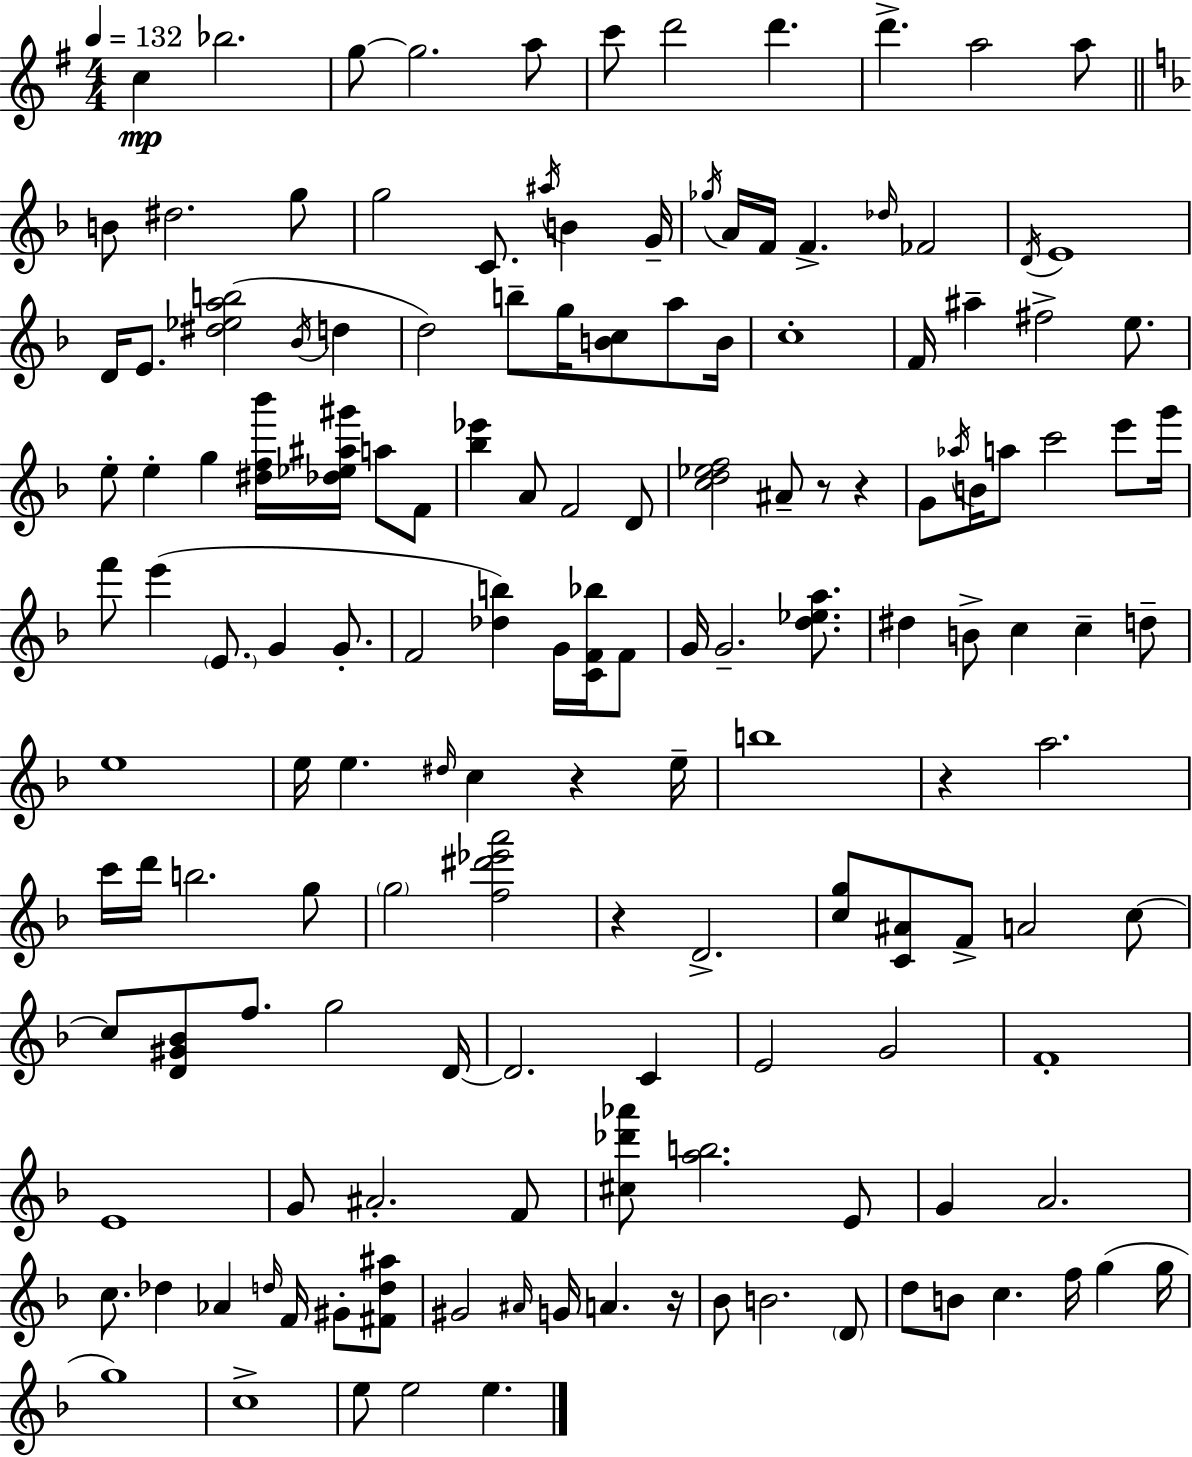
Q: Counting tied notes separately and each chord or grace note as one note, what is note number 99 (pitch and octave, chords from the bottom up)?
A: F4